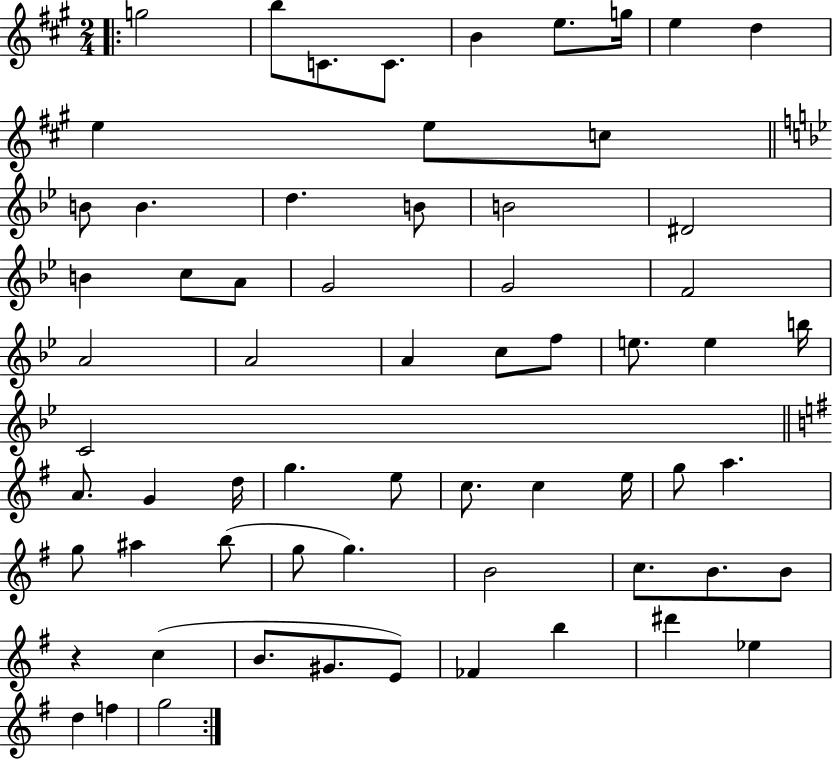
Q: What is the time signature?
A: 2/4